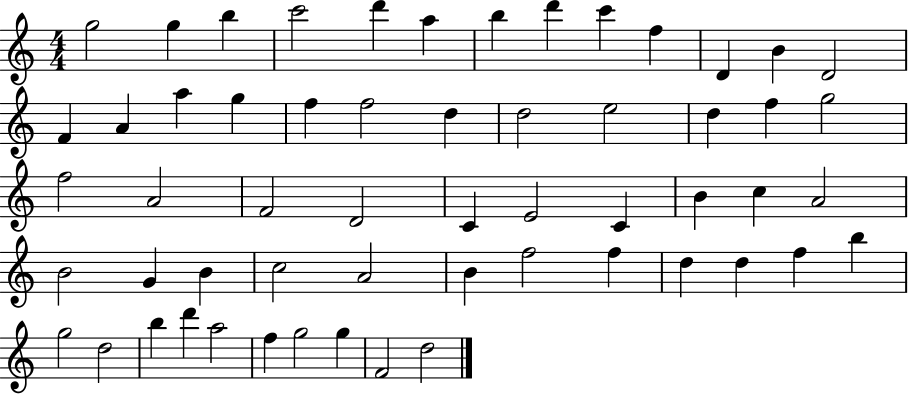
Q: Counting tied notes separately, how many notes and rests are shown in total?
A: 57